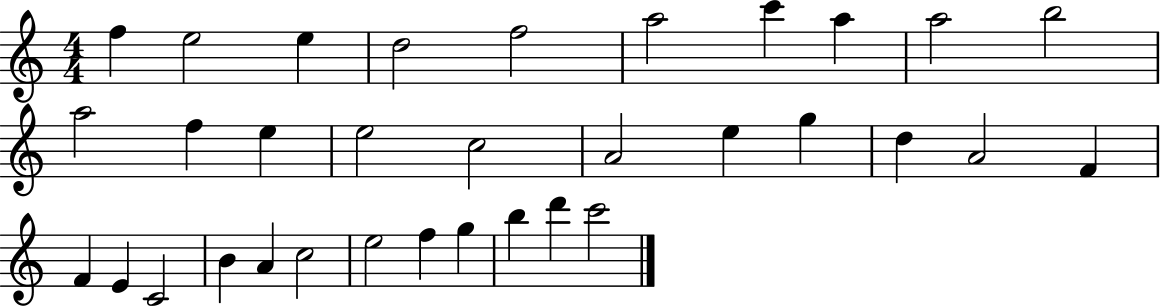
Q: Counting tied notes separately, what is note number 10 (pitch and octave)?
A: B5